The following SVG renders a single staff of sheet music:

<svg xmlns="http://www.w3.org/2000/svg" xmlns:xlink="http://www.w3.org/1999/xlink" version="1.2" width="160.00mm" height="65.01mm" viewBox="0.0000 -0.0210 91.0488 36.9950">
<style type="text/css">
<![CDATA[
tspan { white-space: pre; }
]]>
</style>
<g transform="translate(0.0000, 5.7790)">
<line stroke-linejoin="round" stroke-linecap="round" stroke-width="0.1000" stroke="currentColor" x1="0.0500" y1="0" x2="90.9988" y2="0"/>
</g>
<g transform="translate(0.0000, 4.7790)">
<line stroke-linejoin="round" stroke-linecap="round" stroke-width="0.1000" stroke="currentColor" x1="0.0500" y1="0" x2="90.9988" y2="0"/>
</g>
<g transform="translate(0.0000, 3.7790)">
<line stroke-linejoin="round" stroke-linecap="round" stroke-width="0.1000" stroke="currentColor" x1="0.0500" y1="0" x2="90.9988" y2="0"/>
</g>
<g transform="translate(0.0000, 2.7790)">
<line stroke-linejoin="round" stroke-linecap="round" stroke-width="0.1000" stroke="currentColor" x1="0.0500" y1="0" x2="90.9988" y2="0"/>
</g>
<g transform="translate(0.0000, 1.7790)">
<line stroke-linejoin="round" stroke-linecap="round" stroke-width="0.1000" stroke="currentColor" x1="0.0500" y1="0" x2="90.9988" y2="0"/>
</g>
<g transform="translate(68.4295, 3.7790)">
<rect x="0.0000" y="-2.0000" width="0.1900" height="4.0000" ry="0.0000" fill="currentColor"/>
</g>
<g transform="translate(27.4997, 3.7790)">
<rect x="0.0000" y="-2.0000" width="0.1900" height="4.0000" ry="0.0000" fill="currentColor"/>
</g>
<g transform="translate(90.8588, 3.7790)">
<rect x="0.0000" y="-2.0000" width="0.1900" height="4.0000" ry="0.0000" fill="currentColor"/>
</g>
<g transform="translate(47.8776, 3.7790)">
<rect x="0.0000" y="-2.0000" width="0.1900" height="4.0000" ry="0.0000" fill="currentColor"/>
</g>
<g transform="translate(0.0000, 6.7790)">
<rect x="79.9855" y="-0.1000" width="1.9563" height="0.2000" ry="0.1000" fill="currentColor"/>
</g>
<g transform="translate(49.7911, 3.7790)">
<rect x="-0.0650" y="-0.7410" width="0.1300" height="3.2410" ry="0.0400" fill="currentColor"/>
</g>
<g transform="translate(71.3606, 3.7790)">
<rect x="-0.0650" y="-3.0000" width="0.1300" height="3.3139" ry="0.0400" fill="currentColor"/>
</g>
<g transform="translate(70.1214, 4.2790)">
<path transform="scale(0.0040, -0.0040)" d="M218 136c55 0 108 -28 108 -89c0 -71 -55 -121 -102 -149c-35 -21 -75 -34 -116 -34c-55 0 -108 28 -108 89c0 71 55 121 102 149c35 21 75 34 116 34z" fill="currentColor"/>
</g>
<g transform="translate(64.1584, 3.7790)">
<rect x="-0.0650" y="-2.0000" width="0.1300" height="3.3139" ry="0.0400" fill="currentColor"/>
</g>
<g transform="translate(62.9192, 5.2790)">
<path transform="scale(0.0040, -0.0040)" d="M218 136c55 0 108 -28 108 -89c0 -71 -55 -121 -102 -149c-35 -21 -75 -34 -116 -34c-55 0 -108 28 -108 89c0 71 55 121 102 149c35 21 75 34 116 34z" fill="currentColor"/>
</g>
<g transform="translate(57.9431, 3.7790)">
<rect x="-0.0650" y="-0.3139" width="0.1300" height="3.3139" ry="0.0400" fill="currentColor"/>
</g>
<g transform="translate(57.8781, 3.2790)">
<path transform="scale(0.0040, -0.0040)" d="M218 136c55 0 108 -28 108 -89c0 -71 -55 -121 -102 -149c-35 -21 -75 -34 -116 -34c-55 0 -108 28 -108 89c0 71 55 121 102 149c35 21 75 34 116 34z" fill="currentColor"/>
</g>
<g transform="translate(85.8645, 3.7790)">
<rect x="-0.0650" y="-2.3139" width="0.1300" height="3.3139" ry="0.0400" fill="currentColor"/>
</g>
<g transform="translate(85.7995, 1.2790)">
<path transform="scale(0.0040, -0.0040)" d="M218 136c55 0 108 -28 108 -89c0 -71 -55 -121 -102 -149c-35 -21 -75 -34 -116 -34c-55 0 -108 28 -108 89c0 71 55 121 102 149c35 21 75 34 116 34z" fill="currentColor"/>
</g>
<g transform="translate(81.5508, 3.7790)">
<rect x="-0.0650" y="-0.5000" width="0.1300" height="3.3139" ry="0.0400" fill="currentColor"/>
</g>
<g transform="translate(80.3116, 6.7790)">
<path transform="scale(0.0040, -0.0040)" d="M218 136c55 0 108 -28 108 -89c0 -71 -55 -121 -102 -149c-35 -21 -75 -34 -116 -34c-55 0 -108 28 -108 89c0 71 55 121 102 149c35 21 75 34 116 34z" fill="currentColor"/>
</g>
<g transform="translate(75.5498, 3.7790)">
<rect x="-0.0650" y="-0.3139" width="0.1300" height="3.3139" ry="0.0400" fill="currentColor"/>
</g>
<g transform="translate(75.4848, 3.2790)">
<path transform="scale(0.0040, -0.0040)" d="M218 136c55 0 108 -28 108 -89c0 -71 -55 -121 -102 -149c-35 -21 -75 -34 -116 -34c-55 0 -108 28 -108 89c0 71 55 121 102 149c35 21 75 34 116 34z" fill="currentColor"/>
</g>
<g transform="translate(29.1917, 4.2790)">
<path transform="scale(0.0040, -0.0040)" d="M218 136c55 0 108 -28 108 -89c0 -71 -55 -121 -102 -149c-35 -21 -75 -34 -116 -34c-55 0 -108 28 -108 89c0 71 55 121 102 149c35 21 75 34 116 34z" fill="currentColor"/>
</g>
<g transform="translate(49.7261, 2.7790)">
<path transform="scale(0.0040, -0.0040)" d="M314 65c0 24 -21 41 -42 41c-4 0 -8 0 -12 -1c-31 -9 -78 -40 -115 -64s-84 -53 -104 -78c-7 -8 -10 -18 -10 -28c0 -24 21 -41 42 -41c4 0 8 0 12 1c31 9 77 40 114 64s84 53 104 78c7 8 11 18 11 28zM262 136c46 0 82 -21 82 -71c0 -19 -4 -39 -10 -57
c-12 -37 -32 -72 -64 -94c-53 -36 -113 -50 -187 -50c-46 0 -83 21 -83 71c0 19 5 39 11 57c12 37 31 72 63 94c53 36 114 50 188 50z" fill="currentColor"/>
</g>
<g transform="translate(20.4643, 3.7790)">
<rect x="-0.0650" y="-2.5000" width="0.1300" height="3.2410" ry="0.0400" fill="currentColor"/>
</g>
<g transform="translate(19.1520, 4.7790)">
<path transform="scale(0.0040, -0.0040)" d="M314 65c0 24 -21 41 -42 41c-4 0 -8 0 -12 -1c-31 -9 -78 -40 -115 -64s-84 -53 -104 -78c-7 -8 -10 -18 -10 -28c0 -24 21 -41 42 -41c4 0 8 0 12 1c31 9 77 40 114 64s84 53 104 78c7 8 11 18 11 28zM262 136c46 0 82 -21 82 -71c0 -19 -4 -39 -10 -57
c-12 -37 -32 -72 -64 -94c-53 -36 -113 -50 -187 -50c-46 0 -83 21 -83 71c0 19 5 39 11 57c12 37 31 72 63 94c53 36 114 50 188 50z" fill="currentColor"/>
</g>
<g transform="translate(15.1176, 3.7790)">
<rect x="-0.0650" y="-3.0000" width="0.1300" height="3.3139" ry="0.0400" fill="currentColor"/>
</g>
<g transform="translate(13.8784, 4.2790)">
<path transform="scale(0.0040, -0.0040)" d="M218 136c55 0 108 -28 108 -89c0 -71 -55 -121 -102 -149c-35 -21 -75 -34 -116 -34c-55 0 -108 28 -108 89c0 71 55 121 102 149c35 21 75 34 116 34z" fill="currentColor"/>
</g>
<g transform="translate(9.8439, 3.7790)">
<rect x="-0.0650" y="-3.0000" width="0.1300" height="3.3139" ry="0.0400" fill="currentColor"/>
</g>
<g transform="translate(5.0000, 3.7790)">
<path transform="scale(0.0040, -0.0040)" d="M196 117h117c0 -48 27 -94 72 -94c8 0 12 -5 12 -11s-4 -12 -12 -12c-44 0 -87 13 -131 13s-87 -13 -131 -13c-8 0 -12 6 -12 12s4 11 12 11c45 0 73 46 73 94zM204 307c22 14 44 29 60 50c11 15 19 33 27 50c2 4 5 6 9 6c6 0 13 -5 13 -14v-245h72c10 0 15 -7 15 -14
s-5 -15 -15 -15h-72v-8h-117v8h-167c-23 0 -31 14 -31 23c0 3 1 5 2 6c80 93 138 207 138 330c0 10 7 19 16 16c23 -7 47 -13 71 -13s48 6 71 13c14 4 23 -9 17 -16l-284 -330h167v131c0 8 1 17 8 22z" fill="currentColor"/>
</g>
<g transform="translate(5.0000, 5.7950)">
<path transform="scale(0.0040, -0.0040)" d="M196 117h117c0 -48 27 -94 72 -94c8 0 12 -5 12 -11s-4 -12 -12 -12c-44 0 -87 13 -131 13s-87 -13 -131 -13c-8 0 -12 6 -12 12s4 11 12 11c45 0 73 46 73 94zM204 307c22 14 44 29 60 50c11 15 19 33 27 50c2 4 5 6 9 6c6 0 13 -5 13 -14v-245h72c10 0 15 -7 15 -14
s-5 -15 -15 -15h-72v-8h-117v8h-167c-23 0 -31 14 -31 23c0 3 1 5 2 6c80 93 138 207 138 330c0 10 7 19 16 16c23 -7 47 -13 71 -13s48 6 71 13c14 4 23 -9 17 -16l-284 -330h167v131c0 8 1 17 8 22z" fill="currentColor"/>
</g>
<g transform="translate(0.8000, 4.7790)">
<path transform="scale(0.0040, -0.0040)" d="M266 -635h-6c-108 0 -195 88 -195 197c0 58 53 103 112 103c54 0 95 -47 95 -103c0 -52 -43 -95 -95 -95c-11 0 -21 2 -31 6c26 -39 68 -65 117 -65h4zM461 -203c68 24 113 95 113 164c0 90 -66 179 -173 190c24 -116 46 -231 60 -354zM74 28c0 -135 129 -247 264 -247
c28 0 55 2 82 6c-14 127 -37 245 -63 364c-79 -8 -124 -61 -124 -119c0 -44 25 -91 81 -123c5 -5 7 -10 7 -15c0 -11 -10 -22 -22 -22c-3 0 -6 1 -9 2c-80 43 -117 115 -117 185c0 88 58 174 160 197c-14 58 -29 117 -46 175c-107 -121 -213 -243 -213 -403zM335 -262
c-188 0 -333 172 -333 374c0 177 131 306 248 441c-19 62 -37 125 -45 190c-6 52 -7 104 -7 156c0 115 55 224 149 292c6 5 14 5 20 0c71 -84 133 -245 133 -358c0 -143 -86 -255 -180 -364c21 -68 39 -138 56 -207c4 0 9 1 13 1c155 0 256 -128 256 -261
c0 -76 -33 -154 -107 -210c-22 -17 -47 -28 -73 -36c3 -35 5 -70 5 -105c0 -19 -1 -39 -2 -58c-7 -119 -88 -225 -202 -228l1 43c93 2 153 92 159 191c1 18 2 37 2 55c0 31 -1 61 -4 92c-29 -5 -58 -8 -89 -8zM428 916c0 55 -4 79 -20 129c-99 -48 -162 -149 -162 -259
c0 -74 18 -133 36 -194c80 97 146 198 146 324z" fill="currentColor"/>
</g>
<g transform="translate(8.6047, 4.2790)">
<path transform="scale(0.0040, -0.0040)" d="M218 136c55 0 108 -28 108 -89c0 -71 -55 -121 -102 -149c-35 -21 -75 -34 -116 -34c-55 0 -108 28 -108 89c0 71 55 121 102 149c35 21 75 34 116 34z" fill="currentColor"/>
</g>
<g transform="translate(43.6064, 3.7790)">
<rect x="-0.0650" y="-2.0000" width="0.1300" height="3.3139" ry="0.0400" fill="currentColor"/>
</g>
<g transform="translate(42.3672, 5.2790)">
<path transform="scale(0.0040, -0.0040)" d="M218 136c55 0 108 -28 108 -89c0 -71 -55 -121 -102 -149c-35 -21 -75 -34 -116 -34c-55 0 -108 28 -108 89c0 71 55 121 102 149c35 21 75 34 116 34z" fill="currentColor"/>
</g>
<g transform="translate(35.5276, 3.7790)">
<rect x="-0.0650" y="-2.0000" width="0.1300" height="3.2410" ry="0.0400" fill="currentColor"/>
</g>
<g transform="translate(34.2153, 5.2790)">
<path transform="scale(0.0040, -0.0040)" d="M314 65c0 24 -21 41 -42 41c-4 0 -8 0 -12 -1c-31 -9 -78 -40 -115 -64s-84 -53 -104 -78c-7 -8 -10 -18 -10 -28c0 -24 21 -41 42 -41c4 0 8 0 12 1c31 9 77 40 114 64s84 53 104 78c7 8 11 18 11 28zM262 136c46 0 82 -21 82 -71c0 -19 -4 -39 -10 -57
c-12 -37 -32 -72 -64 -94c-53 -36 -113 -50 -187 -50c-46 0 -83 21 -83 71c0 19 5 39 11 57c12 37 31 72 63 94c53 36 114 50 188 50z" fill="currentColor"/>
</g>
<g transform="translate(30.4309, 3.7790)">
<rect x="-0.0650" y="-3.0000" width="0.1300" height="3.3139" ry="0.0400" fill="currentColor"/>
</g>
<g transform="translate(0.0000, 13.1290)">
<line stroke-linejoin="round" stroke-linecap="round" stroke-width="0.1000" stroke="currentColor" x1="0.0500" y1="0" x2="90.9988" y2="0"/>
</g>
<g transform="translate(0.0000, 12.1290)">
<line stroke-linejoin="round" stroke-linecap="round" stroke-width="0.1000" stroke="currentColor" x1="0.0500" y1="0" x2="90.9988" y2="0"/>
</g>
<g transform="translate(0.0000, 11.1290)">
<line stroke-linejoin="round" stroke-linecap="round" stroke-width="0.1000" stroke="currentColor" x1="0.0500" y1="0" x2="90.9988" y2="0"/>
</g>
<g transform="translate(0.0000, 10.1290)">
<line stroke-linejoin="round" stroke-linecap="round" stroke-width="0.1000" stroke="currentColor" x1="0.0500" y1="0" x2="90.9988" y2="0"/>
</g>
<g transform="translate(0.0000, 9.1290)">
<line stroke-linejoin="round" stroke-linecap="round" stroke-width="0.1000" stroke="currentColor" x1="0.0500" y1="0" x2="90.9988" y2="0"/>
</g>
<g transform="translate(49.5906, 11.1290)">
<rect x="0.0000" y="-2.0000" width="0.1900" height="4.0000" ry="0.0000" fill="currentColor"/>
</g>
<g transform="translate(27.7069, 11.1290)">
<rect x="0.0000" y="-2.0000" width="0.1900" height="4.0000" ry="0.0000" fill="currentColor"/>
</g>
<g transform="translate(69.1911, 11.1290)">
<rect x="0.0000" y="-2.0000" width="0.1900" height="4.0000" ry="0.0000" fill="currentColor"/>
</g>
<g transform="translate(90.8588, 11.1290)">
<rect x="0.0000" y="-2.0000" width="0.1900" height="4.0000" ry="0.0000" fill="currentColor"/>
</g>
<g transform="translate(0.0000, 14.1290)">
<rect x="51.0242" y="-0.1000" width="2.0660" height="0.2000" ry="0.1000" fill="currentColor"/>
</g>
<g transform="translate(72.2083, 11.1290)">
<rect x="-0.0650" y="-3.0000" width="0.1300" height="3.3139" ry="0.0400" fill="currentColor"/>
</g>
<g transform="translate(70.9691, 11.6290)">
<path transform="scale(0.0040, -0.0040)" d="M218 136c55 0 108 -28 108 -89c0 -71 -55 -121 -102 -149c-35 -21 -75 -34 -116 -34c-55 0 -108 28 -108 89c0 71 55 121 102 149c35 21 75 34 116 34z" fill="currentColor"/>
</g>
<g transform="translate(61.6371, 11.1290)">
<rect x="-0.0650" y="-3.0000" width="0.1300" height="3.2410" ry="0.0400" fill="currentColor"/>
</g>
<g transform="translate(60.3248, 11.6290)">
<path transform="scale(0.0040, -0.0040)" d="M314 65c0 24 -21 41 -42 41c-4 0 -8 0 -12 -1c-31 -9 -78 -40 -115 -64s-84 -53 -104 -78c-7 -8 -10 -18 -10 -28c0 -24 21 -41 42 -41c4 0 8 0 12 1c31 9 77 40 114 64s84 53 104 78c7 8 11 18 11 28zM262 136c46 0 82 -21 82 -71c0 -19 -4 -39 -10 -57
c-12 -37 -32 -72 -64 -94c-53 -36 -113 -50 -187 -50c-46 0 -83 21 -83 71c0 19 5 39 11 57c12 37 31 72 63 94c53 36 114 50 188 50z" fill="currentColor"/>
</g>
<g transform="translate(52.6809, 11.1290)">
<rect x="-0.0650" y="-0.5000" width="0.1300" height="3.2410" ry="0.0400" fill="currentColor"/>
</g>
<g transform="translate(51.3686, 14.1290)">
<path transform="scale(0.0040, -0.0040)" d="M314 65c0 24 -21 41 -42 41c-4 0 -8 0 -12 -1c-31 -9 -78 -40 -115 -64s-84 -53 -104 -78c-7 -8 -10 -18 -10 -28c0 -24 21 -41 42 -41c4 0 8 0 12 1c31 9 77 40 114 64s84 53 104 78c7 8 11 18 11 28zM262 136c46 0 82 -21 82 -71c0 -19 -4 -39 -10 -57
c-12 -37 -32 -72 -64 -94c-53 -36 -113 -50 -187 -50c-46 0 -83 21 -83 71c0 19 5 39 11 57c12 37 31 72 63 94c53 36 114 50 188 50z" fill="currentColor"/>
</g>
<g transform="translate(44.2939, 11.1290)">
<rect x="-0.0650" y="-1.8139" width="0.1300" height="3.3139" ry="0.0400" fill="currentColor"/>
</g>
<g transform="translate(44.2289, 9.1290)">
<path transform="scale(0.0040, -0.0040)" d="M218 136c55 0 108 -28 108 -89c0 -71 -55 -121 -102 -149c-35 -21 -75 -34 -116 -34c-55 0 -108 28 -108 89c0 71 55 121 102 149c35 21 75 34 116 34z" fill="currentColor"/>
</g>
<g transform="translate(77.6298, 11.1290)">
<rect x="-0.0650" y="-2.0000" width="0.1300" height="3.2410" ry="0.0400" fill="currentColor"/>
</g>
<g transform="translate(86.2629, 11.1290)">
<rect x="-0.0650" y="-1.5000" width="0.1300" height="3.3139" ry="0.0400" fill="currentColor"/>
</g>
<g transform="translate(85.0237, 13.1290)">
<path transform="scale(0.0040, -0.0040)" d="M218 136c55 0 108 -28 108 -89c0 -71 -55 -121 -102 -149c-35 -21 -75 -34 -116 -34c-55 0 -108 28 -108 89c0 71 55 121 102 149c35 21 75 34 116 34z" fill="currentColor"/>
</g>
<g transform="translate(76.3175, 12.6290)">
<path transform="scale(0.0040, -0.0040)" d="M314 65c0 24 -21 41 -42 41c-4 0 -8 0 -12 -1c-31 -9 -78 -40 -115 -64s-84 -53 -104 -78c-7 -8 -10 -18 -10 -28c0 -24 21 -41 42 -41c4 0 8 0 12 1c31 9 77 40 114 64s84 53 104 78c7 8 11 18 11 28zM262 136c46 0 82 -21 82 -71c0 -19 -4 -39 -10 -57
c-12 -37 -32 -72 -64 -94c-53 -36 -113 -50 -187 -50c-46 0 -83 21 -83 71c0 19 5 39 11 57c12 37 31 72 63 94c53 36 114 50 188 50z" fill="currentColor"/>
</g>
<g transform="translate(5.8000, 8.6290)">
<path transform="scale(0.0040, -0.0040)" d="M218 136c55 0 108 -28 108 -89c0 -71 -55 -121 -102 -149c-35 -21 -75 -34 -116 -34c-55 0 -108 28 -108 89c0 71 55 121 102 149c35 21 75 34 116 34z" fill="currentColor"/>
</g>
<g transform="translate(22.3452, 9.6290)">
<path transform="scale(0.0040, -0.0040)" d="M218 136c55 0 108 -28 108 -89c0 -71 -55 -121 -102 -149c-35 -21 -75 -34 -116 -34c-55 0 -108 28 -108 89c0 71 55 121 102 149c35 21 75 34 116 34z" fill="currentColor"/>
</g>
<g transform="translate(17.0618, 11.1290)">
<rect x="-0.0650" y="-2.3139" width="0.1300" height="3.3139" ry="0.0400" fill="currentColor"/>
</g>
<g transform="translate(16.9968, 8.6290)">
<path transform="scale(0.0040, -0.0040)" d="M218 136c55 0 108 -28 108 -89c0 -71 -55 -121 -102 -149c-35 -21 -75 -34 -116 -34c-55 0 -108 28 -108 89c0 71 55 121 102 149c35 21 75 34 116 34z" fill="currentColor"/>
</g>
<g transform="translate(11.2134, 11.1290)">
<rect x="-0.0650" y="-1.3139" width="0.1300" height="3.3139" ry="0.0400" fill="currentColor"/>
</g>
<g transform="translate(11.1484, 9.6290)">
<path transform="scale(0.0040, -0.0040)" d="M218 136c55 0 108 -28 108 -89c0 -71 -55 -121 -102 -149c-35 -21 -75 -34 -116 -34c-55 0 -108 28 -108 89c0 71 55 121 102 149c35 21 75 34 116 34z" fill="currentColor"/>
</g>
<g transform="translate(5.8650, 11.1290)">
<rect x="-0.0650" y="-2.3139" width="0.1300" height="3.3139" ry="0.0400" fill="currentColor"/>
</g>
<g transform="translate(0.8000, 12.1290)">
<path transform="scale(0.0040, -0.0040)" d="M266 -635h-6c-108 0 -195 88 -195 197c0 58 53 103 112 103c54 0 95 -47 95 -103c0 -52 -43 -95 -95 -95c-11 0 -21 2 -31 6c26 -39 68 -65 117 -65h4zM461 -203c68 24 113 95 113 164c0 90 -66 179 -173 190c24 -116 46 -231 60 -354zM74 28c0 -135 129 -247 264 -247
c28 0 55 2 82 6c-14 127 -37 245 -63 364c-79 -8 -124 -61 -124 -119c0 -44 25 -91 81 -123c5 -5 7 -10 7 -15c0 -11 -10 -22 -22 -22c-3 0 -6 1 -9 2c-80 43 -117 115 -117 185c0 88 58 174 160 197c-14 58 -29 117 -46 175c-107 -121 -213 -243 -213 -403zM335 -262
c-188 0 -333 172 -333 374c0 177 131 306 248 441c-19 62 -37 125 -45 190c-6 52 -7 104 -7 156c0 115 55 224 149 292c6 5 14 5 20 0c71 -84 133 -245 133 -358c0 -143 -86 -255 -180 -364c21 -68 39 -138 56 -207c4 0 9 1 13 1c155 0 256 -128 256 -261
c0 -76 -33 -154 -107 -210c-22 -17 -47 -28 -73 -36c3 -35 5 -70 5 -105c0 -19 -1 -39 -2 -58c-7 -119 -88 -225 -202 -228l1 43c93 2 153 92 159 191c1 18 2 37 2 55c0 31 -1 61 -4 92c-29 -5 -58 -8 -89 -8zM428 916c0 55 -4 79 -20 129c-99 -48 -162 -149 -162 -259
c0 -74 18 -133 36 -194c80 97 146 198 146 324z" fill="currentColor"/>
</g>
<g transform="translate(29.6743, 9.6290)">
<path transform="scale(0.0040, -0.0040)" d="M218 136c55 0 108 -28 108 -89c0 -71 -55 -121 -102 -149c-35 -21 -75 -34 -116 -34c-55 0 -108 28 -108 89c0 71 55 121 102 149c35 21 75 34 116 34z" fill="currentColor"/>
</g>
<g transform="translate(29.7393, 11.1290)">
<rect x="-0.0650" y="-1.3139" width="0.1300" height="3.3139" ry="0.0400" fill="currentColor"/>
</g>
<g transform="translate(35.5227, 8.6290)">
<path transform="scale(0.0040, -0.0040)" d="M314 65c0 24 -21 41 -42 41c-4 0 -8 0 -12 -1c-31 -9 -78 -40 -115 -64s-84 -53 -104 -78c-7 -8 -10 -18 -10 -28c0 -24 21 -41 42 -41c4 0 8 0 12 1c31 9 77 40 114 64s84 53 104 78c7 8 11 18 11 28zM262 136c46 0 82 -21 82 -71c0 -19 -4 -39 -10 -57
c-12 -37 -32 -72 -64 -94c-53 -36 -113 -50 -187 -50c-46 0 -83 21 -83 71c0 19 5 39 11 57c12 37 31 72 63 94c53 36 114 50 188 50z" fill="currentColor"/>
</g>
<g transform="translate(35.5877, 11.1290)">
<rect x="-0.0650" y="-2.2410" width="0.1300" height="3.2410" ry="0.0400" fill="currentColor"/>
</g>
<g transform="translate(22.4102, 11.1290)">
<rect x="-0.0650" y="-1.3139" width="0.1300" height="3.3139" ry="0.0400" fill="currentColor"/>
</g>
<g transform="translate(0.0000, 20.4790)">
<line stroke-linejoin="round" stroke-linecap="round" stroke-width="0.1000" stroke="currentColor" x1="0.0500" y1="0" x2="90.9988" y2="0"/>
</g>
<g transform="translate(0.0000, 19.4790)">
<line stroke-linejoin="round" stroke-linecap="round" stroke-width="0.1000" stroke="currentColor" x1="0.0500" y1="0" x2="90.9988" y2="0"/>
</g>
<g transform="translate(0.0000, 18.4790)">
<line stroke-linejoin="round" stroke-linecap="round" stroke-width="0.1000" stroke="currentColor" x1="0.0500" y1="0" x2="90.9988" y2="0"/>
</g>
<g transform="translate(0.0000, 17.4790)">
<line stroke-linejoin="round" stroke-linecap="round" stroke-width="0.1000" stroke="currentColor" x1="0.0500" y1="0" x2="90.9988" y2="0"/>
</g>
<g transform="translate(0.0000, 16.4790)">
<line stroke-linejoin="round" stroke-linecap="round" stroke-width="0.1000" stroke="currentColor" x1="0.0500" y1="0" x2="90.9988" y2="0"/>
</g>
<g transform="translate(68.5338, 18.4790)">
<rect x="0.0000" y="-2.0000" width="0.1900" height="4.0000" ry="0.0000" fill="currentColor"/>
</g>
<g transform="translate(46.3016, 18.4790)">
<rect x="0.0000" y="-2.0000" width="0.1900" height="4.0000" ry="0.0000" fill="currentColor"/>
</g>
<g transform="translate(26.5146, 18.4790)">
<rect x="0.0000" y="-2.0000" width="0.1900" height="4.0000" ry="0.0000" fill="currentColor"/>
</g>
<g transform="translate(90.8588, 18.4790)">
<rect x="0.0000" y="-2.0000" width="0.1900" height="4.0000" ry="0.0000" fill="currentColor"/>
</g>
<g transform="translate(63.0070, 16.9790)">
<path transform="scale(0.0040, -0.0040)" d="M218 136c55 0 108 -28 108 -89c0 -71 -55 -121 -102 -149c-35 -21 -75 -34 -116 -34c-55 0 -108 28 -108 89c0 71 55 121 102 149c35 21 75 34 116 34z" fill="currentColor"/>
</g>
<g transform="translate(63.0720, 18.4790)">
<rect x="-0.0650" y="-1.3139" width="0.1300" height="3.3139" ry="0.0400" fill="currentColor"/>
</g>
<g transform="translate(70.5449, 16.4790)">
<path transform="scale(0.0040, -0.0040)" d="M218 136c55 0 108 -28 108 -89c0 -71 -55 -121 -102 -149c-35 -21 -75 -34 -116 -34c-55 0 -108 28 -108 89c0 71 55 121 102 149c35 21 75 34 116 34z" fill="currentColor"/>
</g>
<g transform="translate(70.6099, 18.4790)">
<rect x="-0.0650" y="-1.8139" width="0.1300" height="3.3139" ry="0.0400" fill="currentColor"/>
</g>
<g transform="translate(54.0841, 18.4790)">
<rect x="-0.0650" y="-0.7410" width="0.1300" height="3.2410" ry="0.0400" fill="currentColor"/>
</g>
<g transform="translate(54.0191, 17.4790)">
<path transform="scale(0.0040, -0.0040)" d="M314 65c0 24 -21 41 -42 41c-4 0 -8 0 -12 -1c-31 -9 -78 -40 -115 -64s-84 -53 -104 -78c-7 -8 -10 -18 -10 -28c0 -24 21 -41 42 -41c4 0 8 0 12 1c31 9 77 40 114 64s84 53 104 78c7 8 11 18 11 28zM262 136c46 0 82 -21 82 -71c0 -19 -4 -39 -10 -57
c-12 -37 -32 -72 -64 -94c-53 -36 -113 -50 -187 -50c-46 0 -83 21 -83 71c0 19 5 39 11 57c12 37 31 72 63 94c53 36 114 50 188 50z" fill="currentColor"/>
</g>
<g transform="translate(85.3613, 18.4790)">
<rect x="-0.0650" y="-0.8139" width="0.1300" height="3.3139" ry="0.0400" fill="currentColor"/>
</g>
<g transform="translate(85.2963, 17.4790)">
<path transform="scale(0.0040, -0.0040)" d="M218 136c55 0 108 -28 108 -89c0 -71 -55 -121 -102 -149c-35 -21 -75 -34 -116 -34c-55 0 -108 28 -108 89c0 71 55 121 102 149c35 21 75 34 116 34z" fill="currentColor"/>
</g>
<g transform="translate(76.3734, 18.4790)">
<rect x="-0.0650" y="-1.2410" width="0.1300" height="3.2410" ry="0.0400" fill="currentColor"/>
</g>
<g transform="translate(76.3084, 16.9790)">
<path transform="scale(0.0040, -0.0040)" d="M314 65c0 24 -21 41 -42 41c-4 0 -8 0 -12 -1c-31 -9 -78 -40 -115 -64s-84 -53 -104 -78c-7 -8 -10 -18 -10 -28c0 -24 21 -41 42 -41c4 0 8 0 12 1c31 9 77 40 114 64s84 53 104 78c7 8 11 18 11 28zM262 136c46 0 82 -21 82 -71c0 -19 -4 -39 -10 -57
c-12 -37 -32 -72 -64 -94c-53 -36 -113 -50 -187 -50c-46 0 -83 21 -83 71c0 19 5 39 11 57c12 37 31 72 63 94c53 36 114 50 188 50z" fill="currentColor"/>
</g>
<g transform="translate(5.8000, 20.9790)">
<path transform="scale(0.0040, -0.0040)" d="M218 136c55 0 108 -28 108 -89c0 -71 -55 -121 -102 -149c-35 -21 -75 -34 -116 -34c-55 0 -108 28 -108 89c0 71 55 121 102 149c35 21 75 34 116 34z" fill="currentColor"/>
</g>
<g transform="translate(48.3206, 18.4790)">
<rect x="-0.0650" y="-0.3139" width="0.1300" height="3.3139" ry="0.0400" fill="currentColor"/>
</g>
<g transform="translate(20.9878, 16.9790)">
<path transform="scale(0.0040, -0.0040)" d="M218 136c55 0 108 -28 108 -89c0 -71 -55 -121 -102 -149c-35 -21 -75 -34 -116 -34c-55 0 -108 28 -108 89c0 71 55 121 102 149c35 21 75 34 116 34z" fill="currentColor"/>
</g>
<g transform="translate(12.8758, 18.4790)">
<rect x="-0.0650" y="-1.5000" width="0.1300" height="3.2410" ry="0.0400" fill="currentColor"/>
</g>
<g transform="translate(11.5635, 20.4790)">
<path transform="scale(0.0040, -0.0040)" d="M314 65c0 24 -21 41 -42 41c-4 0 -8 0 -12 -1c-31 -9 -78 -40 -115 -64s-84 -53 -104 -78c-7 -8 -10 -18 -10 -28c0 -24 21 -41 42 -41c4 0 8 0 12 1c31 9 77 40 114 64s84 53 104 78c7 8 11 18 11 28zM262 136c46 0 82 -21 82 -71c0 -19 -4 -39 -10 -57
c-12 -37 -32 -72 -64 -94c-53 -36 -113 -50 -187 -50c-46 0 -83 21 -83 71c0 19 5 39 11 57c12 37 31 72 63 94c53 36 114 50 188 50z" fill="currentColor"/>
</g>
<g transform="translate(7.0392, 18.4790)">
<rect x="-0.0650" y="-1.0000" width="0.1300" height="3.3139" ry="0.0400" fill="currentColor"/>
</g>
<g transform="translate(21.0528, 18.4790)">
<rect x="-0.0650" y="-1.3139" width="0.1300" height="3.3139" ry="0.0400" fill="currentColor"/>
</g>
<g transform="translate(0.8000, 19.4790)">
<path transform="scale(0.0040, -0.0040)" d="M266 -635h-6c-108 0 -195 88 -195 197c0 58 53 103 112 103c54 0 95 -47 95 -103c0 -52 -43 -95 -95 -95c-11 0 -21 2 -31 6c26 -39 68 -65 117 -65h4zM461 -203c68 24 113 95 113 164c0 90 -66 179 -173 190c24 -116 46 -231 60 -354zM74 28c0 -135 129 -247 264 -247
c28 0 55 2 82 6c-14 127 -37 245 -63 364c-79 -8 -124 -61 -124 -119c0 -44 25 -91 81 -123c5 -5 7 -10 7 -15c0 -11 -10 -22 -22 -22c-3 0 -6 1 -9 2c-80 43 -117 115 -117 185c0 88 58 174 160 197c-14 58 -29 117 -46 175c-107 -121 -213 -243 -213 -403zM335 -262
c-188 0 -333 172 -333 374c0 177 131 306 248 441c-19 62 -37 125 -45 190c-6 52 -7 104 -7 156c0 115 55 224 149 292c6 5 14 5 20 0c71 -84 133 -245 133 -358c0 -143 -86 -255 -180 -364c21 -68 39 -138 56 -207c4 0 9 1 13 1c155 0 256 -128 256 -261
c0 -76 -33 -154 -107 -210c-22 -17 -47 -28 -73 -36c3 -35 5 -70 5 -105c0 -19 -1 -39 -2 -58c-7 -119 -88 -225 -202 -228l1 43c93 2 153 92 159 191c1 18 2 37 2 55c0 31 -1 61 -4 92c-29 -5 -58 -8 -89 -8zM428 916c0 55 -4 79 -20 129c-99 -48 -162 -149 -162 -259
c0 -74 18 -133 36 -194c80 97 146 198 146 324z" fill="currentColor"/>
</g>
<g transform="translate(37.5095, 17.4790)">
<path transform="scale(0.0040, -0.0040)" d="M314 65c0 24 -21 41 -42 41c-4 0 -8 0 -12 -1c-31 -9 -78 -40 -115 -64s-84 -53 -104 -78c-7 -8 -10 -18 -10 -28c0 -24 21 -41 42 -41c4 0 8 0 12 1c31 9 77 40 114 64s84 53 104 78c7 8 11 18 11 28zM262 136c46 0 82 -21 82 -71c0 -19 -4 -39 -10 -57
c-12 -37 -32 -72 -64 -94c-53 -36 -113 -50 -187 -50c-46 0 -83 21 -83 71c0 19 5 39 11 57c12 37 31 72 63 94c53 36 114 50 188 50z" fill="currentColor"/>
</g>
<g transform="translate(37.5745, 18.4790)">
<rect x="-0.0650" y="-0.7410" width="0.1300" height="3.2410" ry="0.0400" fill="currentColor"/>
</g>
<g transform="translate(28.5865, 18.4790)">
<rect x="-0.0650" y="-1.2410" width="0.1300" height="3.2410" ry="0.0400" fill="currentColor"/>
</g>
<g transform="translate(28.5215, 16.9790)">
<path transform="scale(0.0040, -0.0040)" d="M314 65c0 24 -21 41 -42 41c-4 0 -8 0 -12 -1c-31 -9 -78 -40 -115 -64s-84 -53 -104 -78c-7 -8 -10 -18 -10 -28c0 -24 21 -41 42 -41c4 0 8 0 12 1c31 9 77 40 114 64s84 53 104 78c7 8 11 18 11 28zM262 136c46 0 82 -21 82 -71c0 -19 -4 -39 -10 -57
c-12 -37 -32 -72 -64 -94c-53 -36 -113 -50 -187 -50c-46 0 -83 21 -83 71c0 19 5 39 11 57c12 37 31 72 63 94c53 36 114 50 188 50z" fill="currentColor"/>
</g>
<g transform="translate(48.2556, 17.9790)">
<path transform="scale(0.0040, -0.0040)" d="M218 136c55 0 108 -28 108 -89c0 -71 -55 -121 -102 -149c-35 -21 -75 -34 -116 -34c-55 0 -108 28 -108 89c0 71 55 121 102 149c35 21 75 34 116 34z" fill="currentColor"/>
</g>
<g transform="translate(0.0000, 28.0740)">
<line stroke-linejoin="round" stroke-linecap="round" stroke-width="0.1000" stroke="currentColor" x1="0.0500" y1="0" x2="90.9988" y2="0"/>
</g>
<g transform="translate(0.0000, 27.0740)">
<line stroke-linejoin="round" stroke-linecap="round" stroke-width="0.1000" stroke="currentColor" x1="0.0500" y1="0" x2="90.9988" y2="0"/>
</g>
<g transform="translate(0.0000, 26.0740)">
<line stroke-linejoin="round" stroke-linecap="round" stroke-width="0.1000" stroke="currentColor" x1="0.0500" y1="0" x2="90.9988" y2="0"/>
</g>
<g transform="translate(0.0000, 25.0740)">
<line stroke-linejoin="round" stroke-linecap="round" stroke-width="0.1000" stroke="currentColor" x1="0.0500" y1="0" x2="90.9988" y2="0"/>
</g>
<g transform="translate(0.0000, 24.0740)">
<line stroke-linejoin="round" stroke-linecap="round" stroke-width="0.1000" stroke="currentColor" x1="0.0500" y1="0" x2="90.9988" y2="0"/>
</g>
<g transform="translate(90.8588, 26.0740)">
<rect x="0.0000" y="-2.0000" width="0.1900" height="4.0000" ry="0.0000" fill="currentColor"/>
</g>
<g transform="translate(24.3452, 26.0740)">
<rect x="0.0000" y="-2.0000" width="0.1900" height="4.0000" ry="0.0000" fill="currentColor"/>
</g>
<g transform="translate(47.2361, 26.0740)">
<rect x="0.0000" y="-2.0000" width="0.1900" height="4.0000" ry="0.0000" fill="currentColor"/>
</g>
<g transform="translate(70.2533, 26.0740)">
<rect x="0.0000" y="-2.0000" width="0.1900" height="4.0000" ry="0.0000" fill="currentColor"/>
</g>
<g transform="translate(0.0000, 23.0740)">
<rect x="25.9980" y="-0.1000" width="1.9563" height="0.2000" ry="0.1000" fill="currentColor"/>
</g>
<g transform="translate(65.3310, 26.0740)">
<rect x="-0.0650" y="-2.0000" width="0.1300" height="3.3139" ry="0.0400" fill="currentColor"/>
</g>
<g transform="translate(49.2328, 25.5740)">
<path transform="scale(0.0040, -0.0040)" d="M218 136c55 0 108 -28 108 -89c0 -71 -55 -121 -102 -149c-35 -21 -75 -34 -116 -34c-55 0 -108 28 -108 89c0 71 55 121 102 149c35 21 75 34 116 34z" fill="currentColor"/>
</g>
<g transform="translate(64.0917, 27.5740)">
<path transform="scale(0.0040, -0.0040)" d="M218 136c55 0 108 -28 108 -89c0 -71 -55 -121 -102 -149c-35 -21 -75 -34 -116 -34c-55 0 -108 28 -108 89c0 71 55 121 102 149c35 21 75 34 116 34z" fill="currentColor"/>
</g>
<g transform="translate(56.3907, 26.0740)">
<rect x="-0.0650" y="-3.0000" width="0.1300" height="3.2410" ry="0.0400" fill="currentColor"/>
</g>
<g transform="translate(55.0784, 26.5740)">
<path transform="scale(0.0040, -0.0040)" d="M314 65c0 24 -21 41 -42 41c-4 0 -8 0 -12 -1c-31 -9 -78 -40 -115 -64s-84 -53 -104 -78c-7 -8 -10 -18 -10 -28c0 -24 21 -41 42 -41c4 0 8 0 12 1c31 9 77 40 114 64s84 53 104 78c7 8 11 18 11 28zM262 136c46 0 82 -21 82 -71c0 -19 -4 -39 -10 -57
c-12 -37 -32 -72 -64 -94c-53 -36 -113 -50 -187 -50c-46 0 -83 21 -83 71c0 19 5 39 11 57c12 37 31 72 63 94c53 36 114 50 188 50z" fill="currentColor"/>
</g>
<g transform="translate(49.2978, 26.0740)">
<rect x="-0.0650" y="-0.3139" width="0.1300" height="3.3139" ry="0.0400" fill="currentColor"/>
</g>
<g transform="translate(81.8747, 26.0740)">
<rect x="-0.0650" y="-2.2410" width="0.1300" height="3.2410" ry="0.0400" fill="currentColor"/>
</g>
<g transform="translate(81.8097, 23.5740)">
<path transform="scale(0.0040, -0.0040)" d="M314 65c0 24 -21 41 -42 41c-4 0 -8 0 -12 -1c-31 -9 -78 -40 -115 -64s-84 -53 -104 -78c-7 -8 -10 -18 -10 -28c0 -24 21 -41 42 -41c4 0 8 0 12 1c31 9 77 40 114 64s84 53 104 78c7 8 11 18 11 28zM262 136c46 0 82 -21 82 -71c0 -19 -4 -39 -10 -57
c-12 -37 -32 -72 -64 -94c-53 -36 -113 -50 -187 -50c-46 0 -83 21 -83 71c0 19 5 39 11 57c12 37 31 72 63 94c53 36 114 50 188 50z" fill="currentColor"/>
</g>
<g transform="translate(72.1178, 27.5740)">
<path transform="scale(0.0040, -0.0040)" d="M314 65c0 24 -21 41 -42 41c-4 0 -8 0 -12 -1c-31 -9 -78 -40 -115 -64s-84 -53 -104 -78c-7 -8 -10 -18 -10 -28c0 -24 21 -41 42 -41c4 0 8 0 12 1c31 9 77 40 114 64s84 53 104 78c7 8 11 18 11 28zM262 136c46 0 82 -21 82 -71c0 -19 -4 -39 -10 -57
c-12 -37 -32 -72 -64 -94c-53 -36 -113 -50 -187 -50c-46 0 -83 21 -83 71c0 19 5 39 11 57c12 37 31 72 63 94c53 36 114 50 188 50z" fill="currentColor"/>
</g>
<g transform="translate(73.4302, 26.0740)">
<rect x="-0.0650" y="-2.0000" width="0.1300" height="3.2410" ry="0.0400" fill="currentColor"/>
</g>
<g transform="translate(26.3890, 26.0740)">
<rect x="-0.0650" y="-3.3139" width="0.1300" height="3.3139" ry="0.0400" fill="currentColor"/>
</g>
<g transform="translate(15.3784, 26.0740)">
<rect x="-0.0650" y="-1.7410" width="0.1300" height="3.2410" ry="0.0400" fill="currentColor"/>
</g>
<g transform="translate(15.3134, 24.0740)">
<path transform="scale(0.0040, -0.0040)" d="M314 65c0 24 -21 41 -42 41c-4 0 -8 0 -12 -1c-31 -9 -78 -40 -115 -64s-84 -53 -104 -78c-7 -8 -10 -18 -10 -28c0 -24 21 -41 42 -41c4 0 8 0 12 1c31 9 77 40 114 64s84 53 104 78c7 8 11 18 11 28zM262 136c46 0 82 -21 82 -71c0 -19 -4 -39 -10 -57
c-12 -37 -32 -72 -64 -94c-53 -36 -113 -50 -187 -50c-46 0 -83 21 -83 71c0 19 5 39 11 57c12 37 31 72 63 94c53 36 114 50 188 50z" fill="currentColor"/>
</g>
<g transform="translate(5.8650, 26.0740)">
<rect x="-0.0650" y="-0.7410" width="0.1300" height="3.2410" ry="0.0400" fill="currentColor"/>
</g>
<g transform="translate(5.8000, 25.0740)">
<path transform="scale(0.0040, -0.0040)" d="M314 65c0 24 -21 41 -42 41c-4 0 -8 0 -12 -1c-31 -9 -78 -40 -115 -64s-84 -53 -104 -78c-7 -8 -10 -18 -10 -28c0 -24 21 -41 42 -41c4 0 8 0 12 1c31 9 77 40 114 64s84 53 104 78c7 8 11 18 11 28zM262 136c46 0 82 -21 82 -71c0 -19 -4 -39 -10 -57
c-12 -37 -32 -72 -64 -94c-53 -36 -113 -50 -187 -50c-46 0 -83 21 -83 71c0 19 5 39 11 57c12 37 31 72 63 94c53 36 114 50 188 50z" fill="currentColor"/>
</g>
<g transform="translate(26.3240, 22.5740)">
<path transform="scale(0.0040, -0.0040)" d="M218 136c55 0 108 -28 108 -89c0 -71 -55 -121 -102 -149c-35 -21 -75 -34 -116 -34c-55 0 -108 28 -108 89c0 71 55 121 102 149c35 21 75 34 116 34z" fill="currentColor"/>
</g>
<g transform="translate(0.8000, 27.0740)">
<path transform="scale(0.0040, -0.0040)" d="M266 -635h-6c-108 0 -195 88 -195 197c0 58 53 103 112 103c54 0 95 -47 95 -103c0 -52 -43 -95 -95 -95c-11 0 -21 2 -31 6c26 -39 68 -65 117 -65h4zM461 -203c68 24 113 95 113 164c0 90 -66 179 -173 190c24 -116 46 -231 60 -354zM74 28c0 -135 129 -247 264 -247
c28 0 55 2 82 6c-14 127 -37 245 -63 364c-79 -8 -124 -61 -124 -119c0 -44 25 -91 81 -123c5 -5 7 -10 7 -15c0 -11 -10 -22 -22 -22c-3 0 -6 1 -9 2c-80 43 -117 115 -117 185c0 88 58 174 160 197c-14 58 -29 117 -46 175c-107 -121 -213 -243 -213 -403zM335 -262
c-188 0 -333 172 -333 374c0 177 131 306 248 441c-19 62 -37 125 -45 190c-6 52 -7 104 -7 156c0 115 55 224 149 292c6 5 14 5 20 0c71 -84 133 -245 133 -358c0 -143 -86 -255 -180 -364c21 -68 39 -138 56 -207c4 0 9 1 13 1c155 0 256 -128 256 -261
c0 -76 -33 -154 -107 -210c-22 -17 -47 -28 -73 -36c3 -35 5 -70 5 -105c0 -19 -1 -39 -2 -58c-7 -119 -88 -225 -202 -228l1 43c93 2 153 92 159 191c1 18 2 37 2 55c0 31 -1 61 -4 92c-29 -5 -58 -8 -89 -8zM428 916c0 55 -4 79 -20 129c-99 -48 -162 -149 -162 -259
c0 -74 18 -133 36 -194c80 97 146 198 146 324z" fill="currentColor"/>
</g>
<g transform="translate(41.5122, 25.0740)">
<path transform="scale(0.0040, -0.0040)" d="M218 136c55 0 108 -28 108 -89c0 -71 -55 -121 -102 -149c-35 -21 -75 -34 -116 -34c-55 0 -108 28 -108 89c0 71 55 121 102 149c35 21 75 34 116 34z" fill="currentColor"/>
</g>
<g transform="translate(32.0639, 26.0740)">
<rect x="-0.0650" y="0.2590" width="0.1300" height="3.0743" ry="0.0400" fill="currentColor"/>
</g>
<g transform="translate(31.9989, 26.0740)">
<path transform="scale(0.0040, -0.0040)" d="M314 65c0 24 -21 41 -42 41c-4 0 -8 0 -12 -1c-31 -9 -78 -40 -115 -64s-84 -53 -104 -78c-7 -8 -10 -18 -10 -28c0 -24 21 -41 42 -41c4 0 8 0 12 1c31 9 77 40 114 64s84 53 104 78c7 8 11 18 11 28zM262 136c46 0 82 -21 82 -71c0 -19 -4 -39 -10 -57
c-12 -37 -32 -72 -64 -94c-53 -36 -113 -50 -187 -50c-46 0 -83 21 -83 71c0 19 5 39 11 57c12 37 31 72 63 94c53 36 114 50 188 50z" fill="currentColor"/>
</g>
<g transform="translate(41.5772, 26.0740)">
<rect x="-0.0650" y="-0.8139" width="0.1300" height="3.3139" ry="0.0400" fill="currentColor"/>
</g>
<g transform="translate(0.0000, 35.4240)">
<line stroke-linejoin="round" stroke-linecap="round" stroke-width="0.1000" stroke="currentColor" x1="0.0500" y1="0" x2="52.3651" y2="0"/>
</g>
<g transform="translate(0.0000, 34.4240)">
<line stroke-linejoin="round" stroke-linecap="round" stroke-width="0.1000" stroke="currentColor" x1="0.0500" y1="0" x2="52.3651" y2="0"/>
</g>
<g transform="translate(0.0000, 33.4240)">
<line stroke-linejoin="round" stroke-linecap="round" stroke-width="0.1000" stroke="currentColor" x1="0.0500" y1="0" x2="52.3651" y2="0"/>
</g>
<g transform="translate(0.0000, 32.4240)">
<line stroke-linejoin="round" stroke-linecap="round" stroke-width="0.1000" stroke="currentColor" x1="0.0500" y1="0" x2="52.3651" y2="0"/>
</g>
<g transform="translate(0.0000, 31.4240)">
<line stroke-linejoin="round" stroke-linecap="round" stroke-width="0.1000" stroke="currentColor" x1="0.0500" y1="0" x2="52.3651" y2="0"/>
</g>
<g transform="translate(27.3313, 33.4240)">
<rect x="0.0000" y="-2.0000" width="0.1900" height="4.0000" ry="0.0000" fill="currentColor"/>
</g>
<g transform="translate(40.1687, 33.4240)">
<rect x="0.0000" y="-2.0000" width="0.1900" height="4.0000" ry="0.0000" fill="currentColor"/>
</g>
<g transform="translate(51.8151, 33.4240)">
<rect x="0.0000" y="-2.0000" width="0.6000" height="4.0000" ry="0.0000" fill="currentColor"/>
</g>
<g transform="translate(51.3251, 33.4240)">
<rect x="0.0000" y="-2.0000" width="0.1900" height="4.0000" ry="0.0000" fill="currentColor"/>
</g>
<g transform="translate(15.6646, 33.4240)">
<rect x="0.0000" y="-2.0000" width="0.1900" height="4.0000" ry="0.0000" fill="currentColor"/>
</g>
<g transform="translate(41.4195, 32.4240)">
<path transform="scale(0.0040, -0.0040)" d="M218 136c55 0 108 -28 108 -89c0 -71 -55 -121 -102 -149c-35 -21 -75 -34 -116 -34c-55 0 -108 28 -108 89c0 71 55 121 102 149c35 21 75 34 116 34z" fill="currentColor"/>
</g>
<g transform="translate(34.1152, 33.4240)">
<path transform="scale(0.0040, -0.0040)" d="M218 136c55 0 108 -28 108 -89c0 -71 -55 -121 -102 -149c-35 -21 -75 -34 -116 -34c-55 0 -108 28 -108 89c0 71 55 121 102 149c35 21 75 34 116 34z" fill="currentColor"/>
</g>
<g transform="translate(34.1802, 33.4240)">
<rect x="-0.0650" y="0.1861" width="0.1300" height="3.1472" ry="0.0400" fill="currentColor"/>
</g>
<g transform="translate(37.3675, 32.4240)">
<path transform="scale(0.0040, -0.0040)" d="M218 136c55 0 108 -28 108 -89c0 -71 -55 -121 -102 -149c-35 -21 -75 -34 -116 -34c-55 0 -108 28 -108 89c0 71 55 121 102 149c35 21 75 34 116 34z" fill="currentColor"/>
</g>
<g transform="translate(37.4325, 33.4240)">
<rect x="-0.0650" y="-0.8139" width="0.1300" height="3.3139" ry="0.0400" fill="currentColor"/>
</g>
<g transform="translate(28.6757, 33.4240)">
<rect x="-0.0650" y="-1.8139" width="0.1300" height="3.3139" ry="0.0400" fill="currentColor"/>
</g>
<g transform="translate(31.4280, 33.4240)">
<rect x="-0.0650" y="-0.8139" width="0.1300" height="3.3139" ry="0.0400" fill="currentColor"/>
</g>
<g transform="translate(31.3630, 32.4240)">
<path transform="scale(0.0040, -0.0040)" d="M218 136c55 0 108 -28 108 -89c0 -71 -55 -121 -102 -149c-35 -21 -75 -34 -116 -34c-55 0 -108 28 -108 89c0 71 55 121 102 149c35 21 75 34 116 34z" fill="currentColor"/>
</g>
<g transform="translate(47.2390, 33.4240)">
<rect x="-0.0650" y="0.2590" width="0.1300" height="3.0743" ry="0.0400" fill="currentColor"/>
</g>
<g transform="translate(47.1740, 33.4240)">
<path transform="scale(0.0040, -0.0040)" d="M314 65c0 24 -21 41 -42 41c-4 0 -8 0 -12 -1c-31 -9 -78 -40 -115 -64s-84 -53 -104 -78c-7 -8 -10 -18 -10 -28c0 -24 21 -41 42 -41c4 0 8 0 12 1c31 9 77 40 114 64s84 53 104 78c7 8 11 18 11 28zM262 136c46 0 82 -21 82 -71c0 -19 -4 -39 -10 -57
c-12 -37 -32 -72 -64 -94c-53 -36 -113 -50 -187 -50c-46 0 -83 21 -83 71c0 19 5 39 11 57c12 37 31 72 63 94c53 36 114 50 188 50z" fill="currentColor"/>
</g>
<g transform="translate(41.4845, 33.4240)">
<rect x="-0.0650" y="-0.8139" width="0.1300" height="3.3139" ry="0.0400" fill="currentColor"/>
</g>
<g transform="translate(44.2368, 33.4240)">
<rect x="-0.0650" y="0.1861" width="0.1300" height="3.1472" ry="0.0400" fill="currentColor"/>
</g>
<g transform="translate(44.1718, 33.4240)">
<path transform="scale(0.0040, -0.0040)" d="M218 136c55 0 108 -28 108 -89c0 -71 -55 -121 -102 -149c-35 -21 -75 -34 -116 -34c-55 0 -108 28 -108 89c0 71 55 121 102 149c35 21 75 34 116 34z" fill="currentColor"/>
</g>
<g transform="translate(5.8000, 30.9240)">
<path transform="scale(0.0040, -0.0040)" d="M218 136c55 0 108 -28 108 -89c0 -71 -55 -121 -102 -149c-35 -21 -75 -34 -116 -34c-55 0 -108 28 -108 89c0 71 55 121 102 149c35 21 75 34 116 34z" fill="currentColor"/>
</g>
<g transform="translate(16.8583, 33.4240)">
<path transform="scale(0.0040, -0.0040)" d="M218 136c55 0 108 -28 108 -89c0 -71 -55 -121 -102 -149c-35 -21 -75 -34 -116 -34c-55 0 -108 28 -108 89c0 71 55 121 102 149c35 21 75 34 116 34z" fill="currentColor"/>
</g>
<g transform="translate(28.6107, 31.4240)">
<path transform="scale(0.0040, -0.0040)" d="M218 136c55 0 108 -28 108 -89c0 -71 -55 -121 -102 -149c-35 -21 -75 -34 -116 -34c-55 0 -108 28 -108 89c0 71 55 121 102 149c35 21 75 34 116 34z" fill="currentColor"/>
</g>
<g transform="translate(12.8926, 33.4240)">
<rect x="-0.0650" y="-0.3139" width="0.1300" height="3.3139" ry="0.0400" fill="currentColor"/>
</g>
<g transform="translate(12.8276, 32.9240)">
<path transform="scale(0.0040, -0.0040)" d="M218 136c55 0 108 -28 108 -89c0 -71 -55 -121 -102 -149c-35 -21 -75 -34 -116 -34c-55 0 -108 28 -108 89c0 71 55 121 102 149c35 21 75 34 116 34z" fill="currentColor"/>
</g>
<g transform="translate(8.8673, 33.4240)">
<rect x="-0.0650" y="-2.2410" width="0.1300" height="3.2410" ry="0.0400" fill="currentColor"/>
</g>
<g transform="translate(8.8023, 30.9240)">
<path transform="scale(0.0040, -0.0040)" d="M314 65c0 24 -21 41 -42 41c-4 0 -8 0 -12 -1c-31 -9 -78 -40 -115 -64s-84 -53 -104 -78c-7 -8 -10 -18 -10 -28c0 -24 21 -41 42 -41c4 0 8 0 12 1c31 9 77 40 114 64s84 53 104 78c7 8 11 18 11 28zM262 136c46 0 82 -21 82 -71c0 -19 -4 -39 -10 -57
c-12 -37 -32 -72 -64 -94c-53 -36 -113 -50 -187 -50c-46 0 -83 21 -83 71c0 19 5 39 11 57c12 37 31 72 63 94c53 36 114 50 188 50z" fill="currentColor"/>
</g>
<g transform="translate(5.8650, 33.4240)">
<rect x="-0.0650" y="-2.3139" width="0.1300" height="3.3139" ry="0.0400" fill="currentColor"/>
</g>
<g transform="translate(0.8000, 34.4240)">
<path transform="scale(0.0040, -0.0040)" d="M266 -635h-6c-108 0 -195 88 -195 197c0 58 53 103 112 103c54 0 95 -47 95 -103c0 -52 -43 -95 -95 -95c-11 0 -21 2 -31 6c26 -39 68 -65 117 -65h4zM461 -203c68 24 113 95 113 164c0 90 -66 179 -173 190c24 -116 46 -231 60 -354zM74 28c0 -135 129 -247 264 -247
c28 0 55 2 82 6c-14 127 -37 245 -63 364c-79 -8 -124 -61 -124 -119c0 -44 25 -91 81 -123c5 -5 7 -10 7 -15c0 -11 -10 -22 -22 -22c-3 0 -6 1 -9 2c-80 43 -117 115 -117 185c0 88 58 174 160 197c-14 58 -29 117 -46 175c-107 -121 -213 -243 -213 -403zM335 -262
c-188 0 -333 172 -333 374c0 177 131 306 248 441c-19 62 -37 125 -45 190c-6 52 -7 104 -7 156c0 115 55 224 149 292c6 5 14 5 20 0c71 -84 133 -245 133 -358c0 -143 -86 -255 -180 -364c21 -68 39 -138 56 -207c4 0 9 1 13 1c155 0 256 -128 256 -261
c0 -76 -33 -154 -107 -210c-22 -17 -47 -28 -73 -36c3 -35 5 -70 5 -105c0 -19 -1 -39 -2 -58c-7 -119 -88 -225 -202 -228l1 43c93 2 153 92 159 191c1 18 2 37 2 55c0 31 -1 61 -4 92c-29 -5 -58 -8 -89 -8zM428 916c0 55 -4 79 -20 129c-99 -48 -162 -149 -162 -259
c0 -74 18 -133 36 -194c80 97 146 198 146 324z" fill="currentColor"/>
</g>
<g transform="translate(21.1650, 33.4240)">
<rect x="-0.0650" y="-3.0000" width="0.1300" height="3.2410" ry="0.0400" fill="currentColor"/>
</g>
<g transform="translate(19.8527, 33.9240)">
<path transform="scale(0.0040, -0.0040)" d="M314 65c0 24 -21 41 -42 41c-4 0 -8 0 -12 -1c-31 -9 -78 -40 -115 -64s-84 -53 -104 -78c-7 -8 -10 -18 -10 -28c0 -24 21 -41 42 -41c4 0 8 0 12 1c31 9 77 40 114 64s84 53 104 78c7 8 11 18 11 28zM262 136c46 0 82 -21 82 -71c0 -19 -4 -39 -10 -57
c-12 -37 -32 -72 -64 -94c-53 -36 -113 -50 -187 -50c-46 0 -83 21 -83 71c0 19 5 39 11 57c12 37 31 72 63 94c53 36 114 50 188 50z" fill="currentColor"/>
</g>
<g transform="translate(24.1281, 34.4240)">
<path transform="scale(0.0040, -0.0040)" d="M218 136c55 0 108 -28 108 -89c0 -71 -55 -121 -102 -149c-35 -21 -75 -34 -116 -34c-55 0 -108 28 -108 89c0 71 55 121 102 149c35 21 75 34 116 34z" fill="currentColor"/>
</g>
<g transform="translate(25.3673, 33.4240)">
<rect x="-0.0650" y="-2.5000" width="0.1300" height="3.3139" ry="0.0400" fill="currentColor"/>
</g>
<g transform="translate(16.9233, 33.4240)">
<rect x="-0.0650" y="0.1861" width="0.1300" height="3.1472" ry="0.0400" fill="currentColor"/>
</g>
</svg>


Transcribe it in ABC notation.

X:1
T:
M:4/4
L:1/8
K:C
A2 A2 G4 | A2 F4 F2 | d4 c2 F2 | A2 c2 C2 g2 |
g2 e2 g2 e2 | e2 g4 f2 | C4 A4 | A2 F4 E2 |
D2 E4 e2 | e4 d4 | c2 d4 e2 | f2 e4 d2 |
d4 f4 | b2 B4 d2 | c2 A4 F2 | F4 g4 |
g2 g4 c2 | B2 A4 G2 | f2 d2 B2 d2 | d2 B2 B4 |]